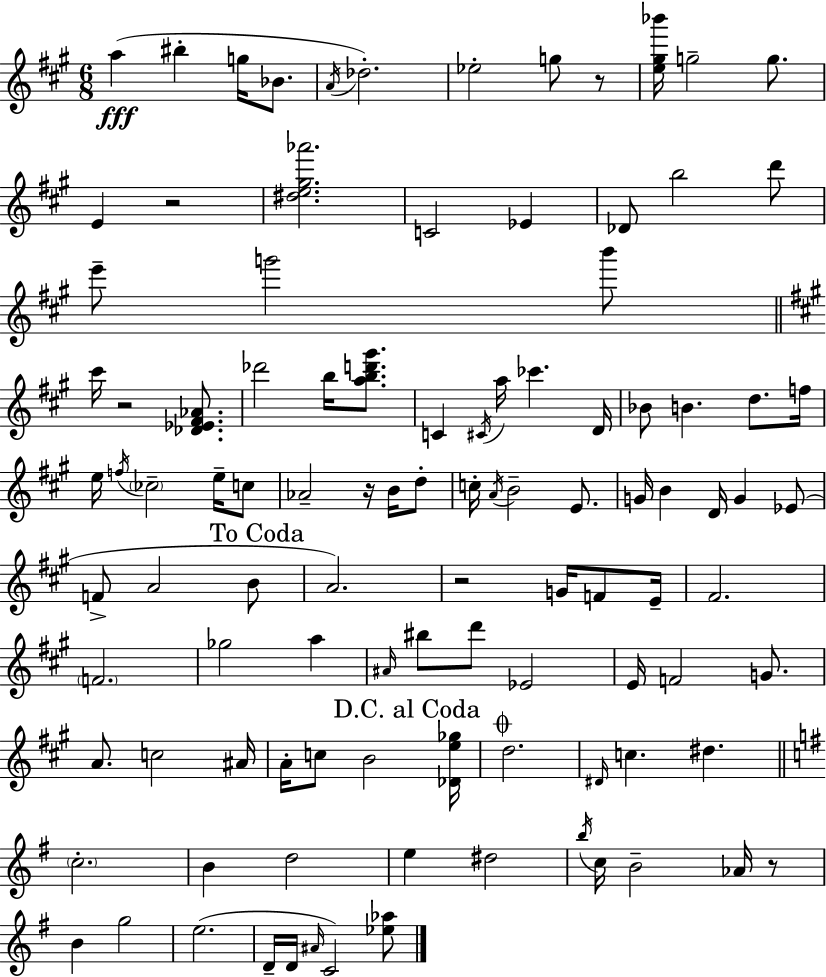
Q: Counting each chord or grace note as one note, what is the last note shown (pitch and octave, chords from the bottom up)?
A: [Eb5,Ab5]